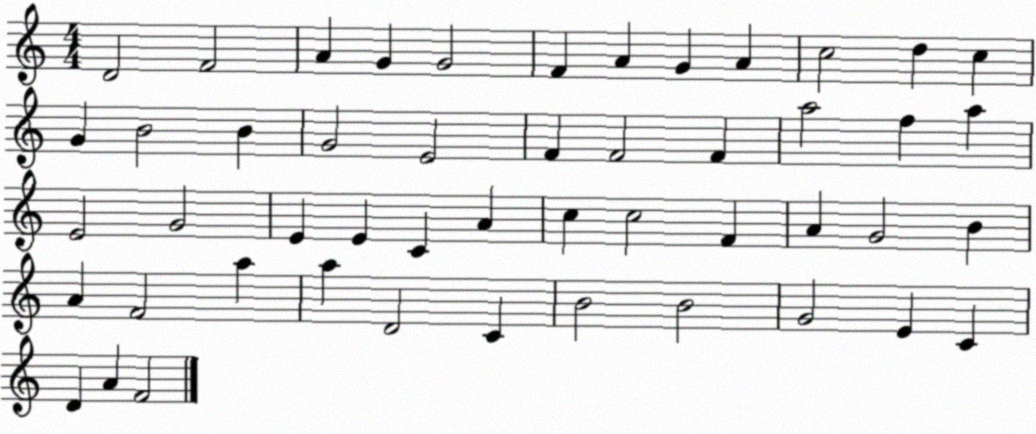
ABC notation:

X:1
T:
M:4/4
L:1/8
K:C
D4 F4 | A2 G2 G4 | F2 A2 G2 A2 | c4 d2 c2 |
G2 B4 B2 | G4 E4 | F2 F4 F2 | a4 f2 a2 |
E4 G4 | E2 E2 C2 A2 | c2 c4 F2 | A2 G4 B2 |
A2 F4 a2 | a2 D4 C2 | B4 B4 | G4 E2 C2 |
D2 A2 F4 |]